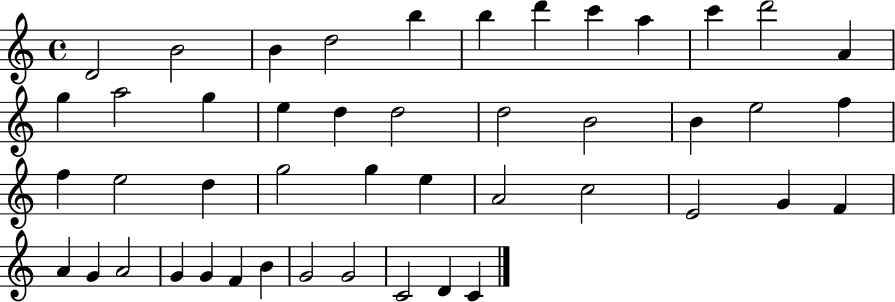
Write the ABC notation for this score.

X:1
T:
M:C
L:1/8
K:C
D4 B4 | B2 d4 b2 | b2 d'2 c'2 a2 | c'2 d'4 A2 |
g2 a4 g2 | e2 d2 d4 | d4 B4 | B2 e4 f2 |
f2 e4 d2 | g4 g2 e2 | A4 c4 | E4 G2 F2 |
A2 G2 A4 | G2 G2 F2 B2 | G4 G4 | C4 D2 C2 |]